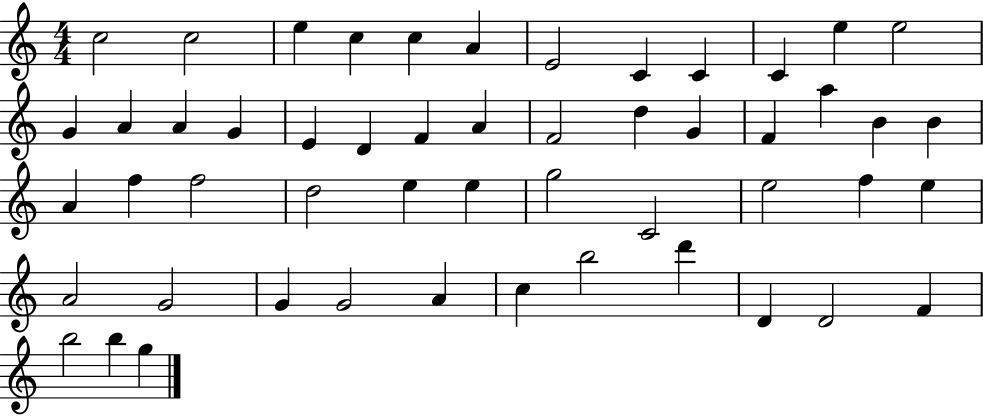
C5/h C5/h E5/q C5/q C5/q A4/q E4/h C4/q C4/q C4/q E5/q E5/h G4/q A4/q A4/q G4/q E4/q D4/q F4/q A4/q F4/h D5/q G4/q F4/q A5/q B4/q B4/q A4/q F5/q F5/h D5/h E5/q E5/q G5/h C4/h E5/h F5/q E5/q A4/h G4/h G4/q G4/h A4/q C5/q B5/h D6/q D4/q D4/h F4/q B5/h B5/q G5/q